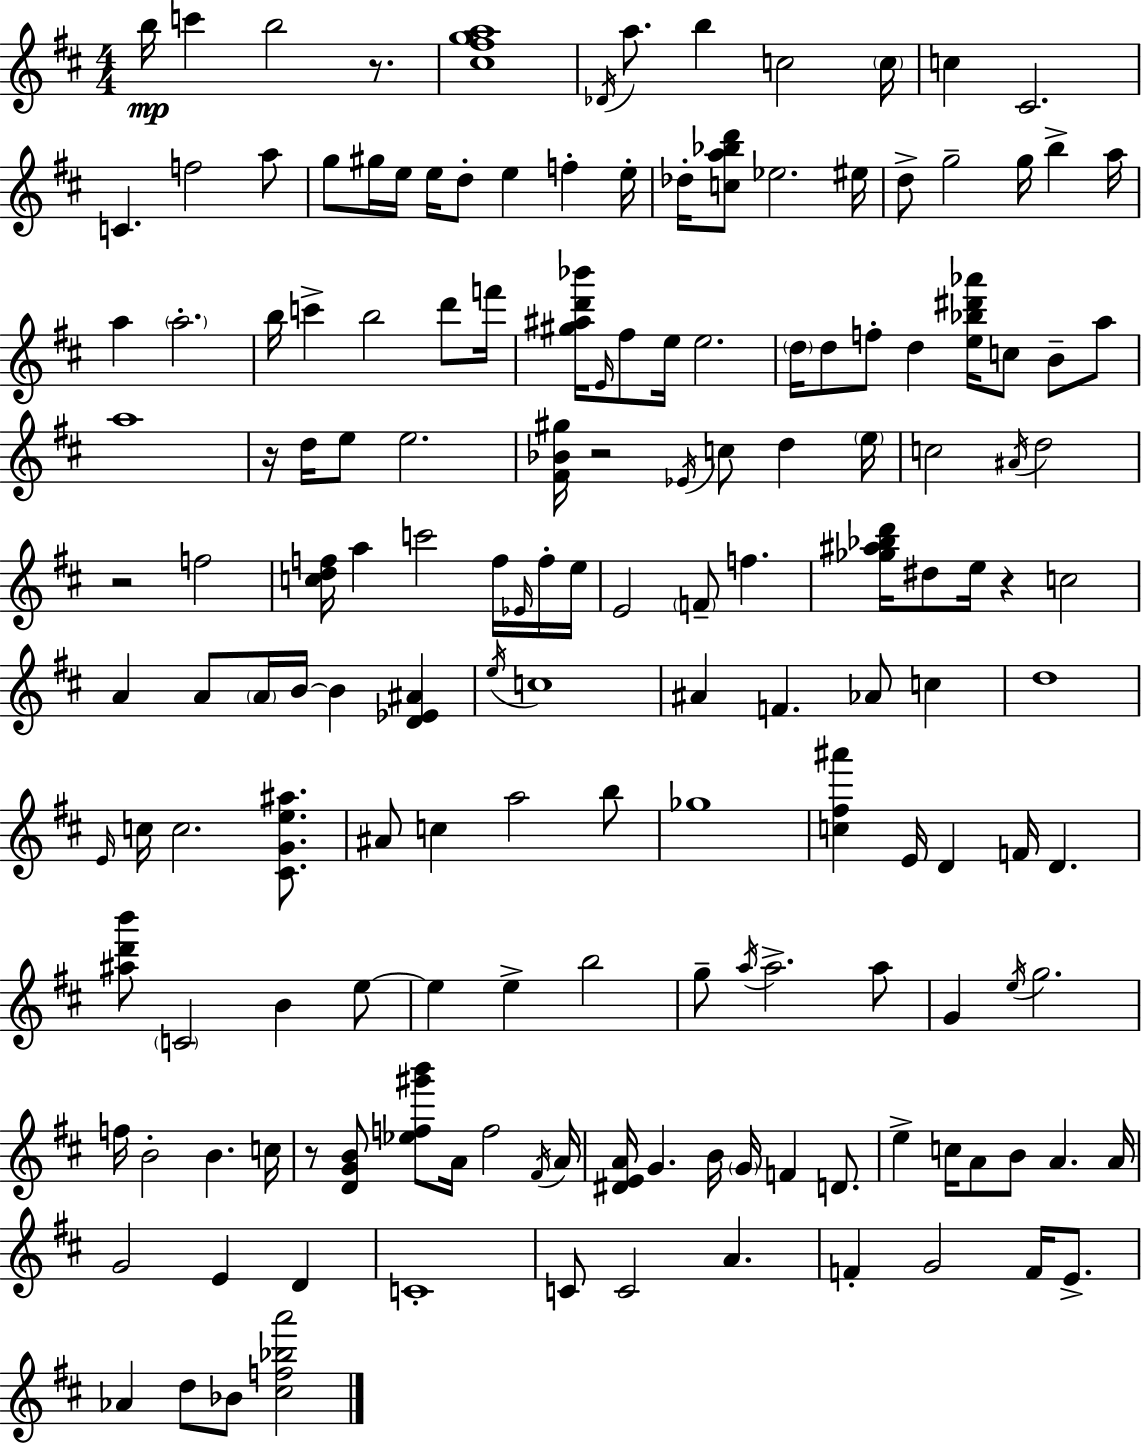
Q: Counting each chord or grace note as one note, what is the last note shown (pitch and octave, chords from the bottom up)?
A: [C#5,F5,Bb5,A6]